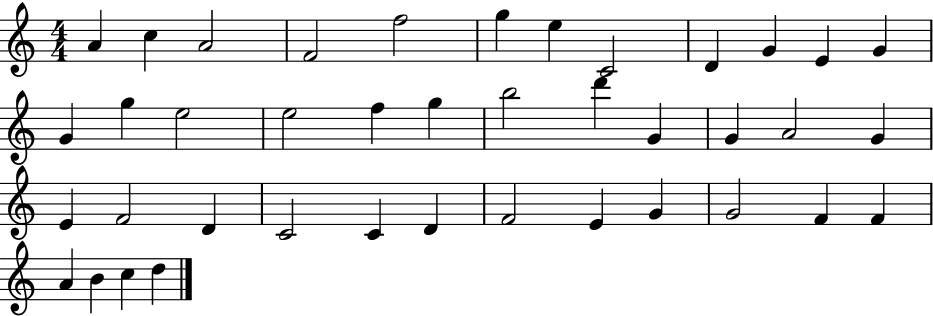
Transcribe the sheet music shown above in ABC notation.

X:1
T:
M:4/4
L:1/8
K:C
A2 c2 A4 | F4 f4 | g2 e2 C4 | D2 G2 E2 G2 |
G2 g2 e4 | e4 f2 g2 | b4 d'2 G2 | G2 A4 G2 |
E2 F4 D2 | C4 C2 D2 | F4 E2 G2 | G4 F2 F2 |
A2 B2 c2 d2 |]